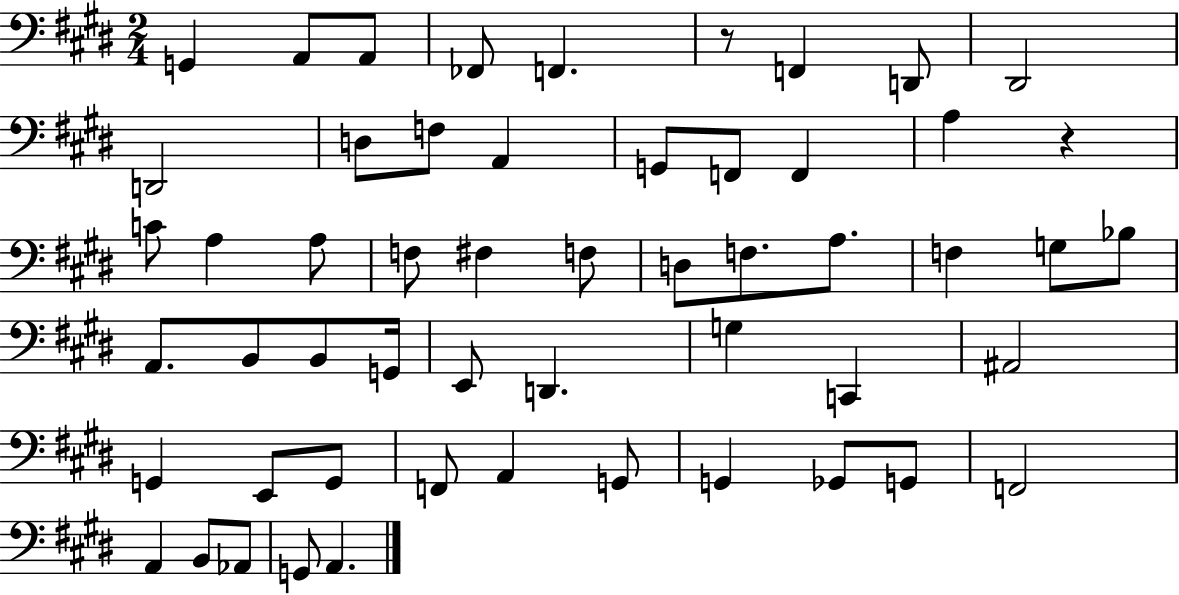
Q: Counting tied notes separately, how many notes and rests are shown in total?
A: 54